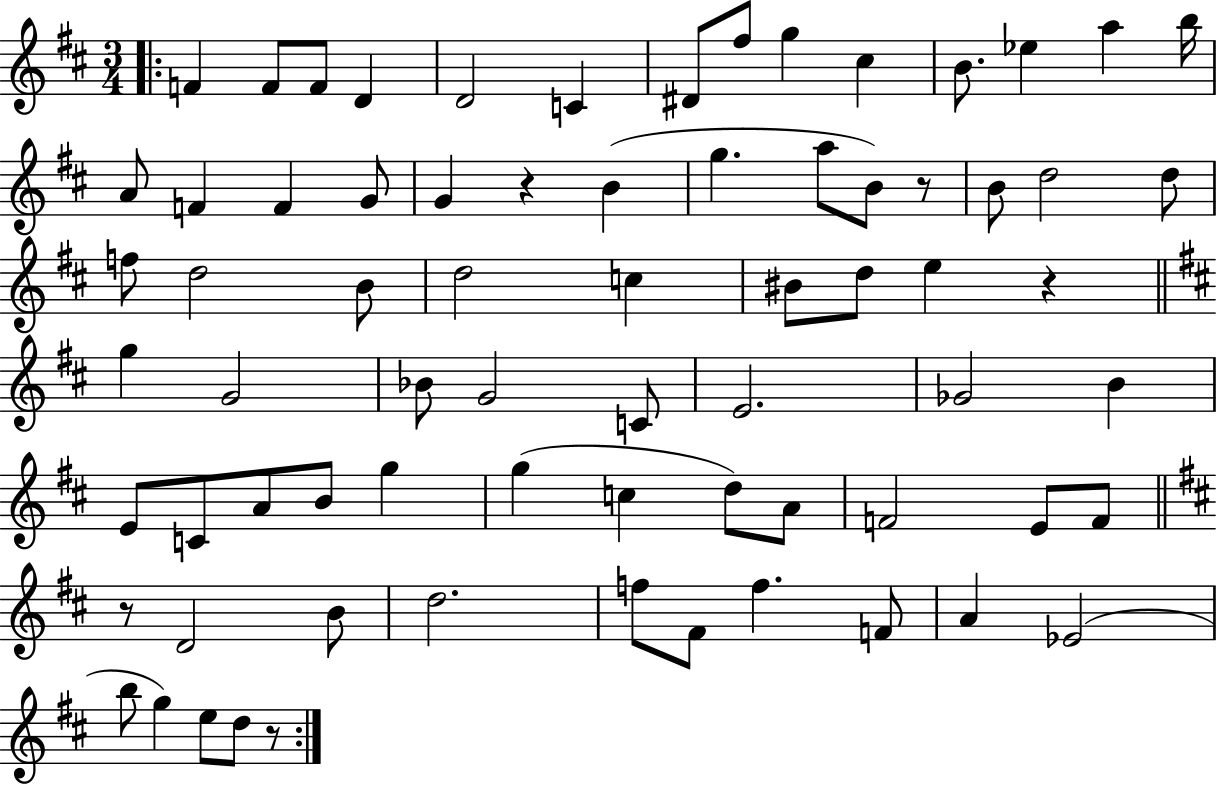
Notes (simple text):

F4/q F4/e F4/e D4/q D4/h C4/q D#4/e F#5/e G5/q C#5/q B4/e. Eb5/q A5/q B5/s A4/e F4/q F4/q G4/e G4/q R/q B4/q G5/q. A5/e B4/e R/e B4/e D5/h D5/e F5/e D5/h B4/e D5/h C5/q B#4/e D5/e E5/q R/q G5/q G4/h Bb4/e G4/h C4/e E4/h. Gb4/h B4/q E4/e C4/e A4/e B4/e G5/q G5/q C5/q D5/e A4/e F4/h E4/e F4/e R/e D4/h B4/e D5/h. F5/e F#4/e F5/q. F4/e A4/q Eb4/h B5/e G5/q E5/e D5/e R/e